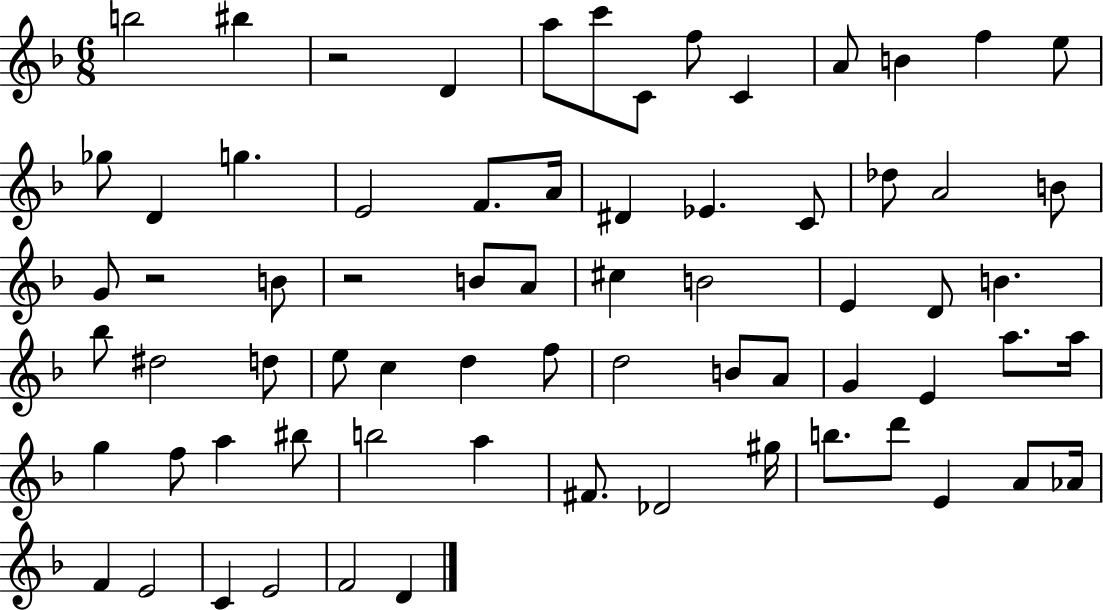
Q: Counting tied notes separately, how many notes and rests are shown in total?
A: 70